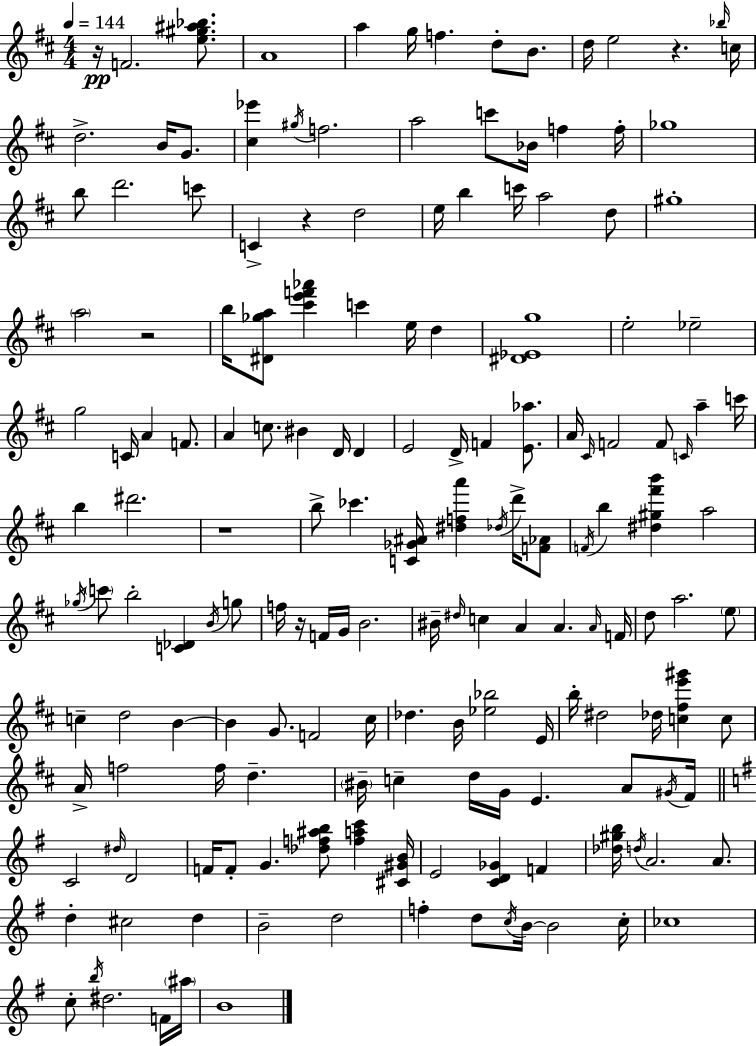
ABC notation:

X:1
T:
M:4/4
L:1/8
Q:1/4=144
K:D
!pp!z/2 =F6 [e^g^a_b]3/2 | A8 | a2 g/2 =f3 .d B3/2 | d/2 e4 z3 {_b/2} =c/2 |
!accent!d6 B/2 G3/2 | [c_e']2 {/^g/2} =f6 | a4 =c' _B/2 =f2 .=f/2 | _g8 |
b d'6 =c' | !accent!=C2 z2 d4 | e/2 b2 =c'/2 a4 d | .^g8 |
a4 z4 | b/2 [^D_ga] [c'e'=f'_a']2 =c'2 e/2 =d2 | [^D_Eg]8 | .e4 !tenuto!_e4 |
g4 =C/2 A2 =F3/2 | A2 =c3/2 ^B2 D/2 D2 | E4 !accent!D/2 =F2 [E_a]3/2 | A/2 {C/2} =F4 =F {=C/2} !tenuto!a2 =c'/2 |
b2 ^d'6 | z8 | !accent!b _c'3 [=C_G^A]/2 [^d=f=a']2 {/_d/2} !accent!=d'/2 [=F_A] | {/=F/2} b2 [^d^g^f'b']2 a4 |
{/_g/2} =c' .b4 [=C_D]2 {/B/2} =g | =f/2 z/2 =F/2 G/2 B6 | !tenuto!^B/2 {^d/2} =c2 A2 A3 {A/2} =F/2 | d a6 e |
!tenuto!=c2 d4 B2- | B2 G3/2 =F4 c/2 | _d3 B/2 [_e_b]4 =E/2 | .b/2 ^d4 _d/2 [=cfe'^g']2 =c |
!accent!A/2 =f4 =f/2 !tenuto!d3 | !tenuto!^B/2 !tenuto!=c2 d/2 G/2 E3 A {/^G/2} F/2 ||
K:G
C4 {^d/2} =D4 | =F/2 .=F G3 [_d=f^ab] [=f=ac']2 [^C^GB]/2 | E4 [CD_G]2 =F2 | [_d^gb]/2 {/=d/2} A6 A3/2 |
.d2 ^c4 d2 | !tenuto!B4 d4 | .=f2 d {/c/2} B/2- B4 .c/2 | _c8 |
.c {/b/2} ^d6 =F/2 ^a/2 | B8 |]